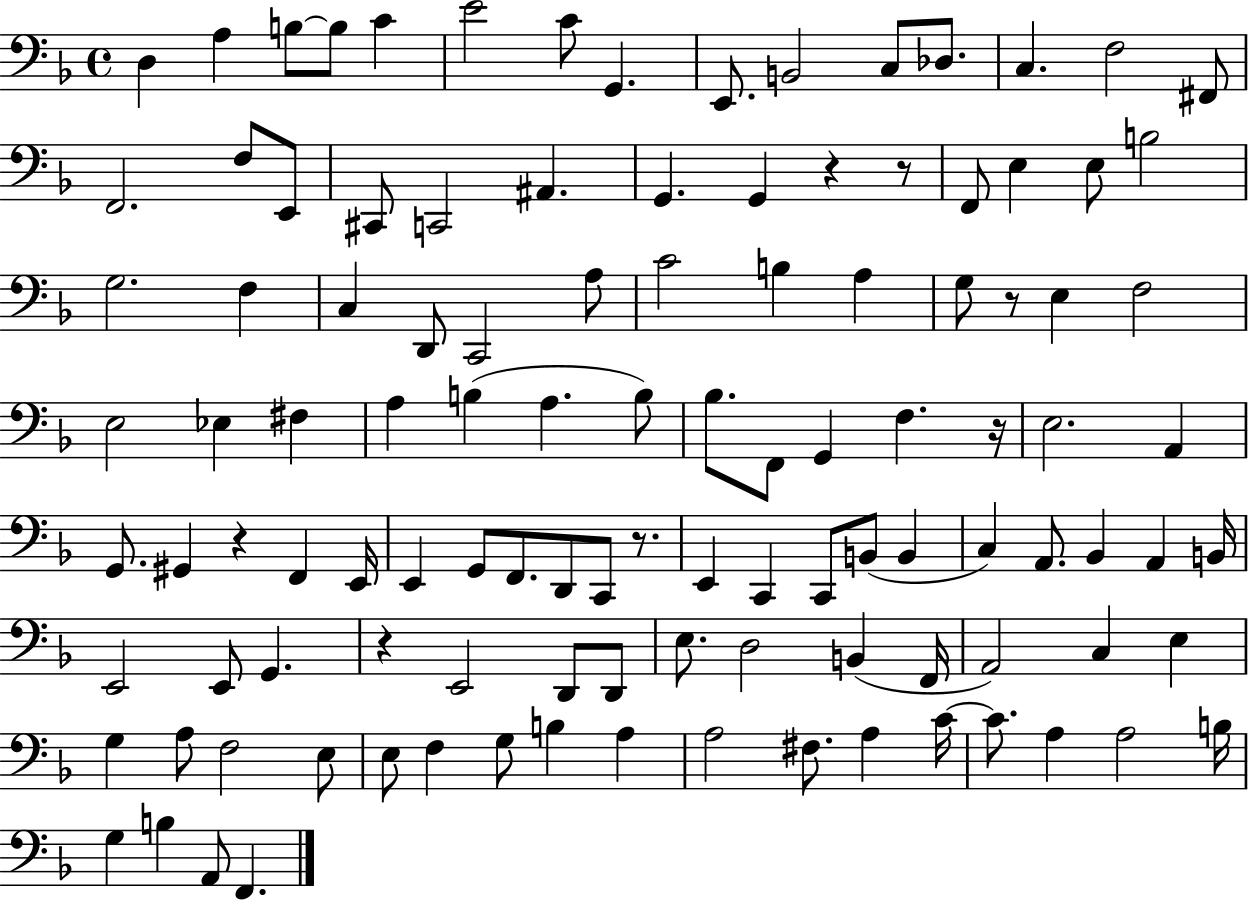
X:1
T:
M:C
L:1/8
K:F clef=bass
D,2 A,2 =B,- =B, C2 | E4 C G,,3 | E,,3/2 =B,,4 C, _D,3/2 | C,3 F,4 ^F,, |
F,,6 F, E,, | ^C,, =C,,4 ^A,,3 | G,,3 G,,2 z2 z | F,, E,2 E, =B,4 |
G,6 F,2 | C,2 D,, C,,4 A, | C4 =B,2 A,2 | G, z E,2 F,4 |
E,4 _E,2 ^F,2 | A,2 (=B,2 A,3 =B,) | B,3/2 F,, G,,2 F,3 z/2 | E,6 A,,2 |
G,,3/2 ^G,,2 z2 F,,2 E,,/2 | E,,2 G,, F,,3/2 D,, C,, z3/2 | E,,2 C,,2 C,, (=B,, =B,,2 | C,2) A,,3/2 B,,2 A,,2 =B,,/2 |
E,,4 E,, G,,3 | z2 E,,4 D,, D,, | E,3/2 D,4 (=B,,2 F,,/2 | A,,4) C,2 E,2 |
G,2 A, F,4 E, | E, F,2 G, =B,2 A,2 | A,4 ^F,3/2 A,2 C/2- | C3/2 A,2 A,4 =B,/2 |
G,2 =B,2 A,, F,,3 |]